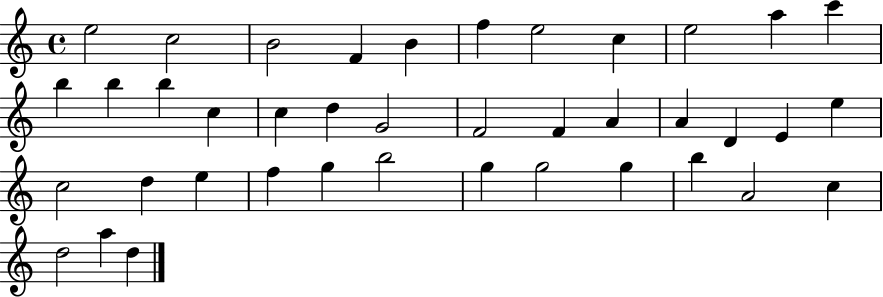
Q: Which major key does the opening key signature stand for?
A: C major